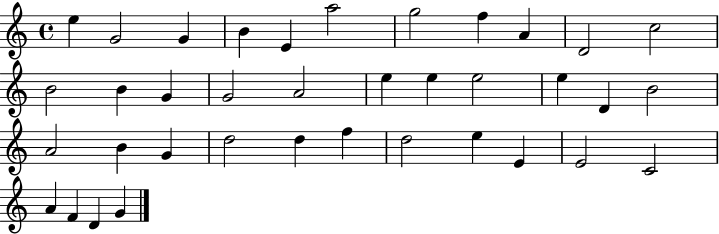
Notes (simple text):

E5/q G4/h G4/q B4/q E4/q A5/h G5/h F5/q A4/q D4/h C5/h B4/h B4/q G4/q G4/h A4/h E5/q E5/q E5/h E5/q D4/q B4/h A4/h B4/q G4/q D5/h D5/q F5/q D5/h E5/q E4/q E4/h C4/h A4/q F4/q D4/q G4/q